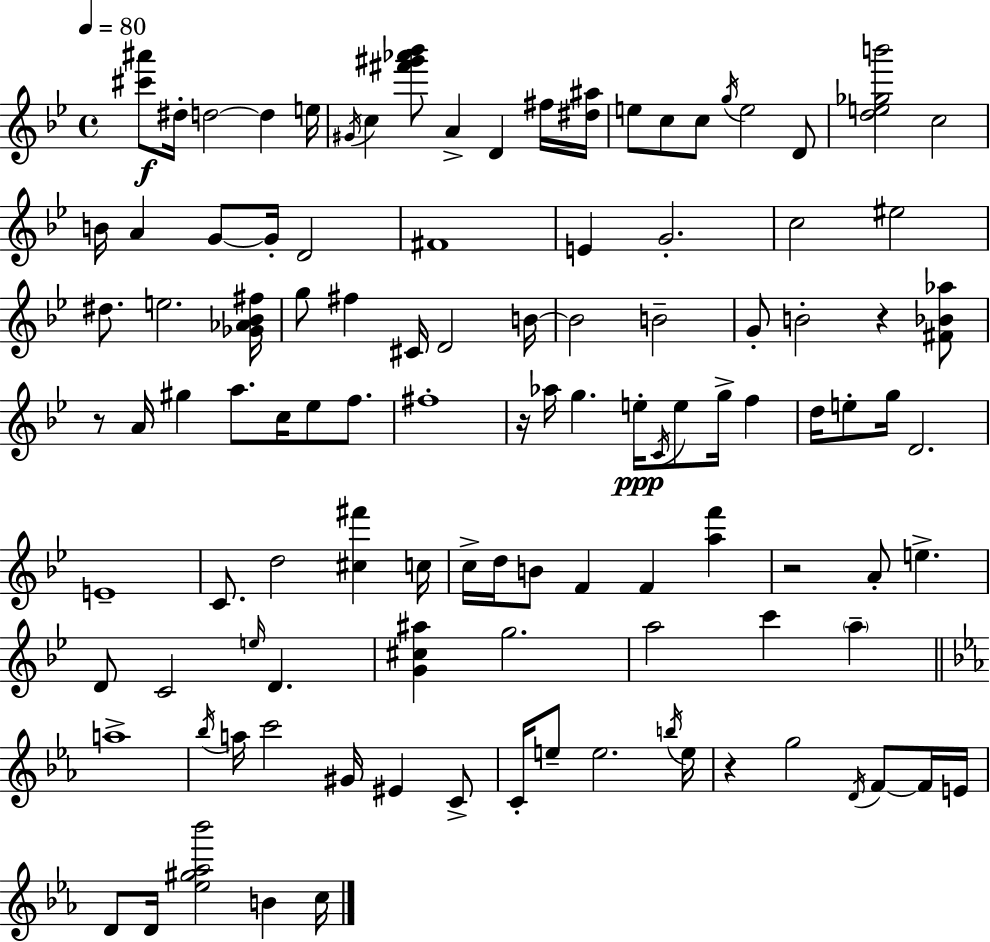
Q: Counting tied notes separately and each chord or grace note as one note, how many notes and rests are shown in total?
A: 110